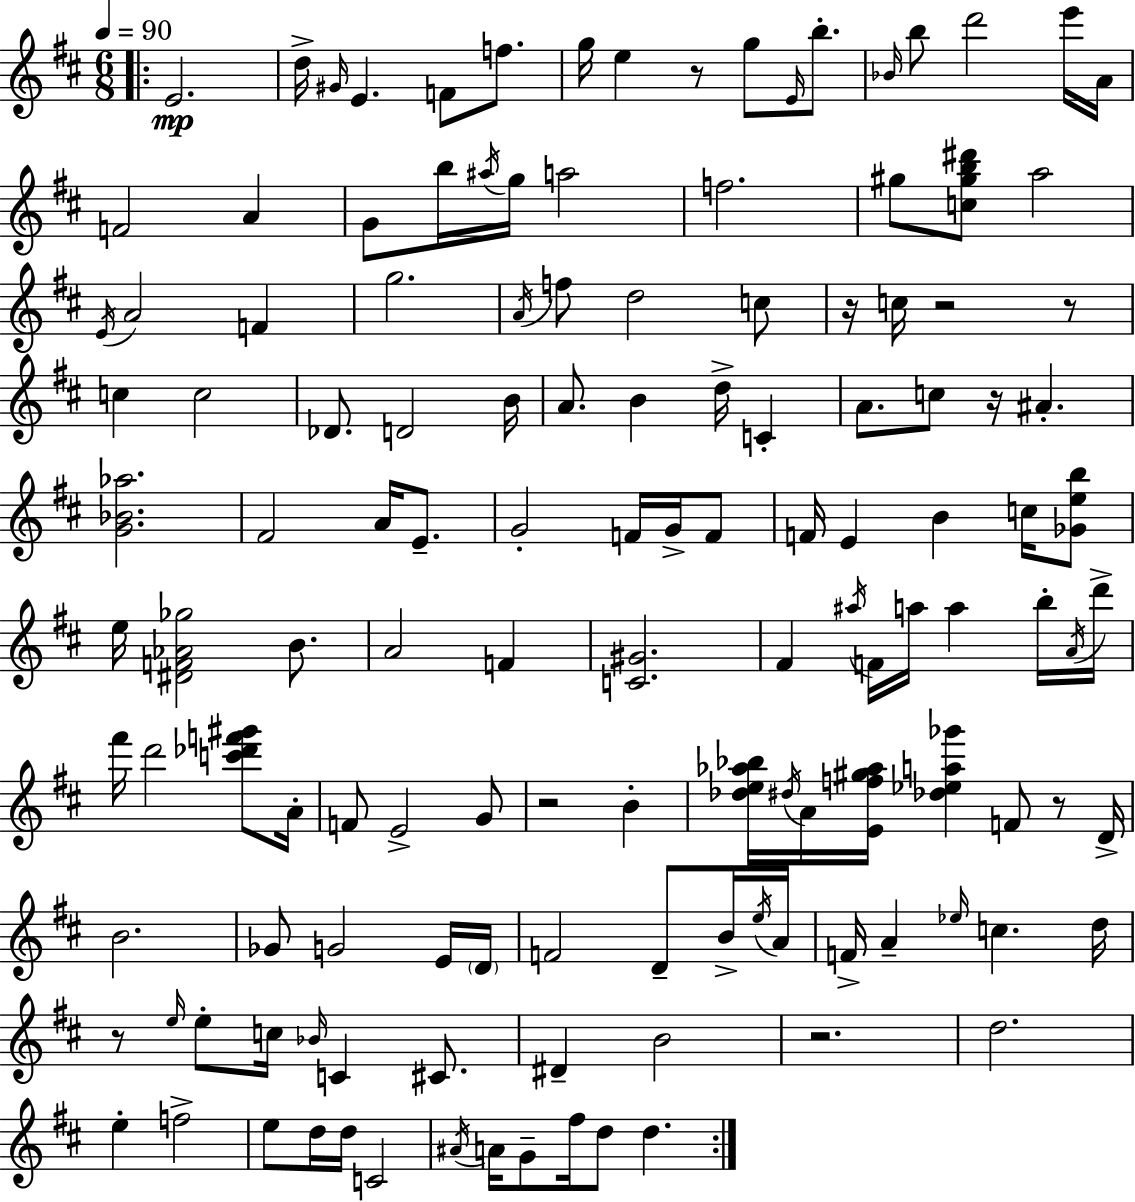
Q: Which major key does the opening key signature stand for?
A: D major